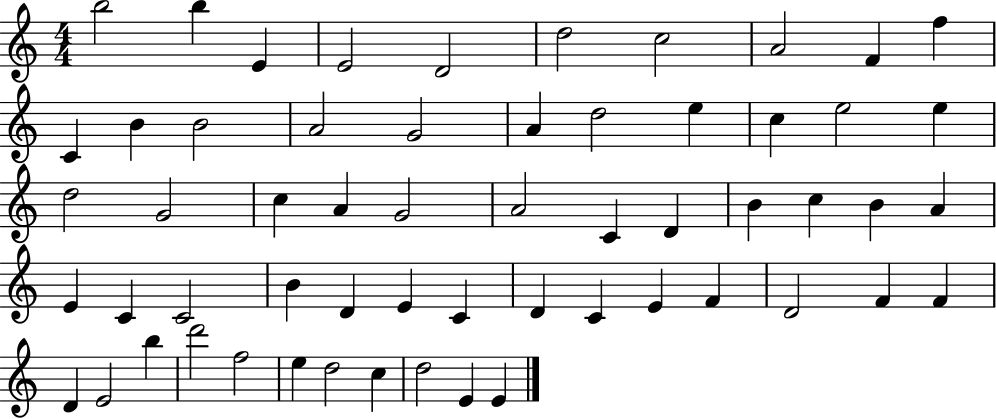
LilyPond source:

{
  \clef treble
  \numericTimeSignature
  \time 4/4
  \key c \major
  b''2 b''4 e'4 | e'2 d'2 | d''2 c''2 | a'2 f'4 f''4 | \break c'4 b'4 b'2 | a'2 g'2 | a'4 d''2 e''4 | c''4 e''2 e''4 | \break d''2 g'2 | c''4 a'4 g'2 | a'2 c'4 d'4 | b'4 c''4 b'4 a'4 | \break e'4 c'4 c'2 | b'4 d'4 e'4 c'4 | d'4 c'4 e'4 f'4 | d'2 f'4 f'4 | \break d'4 e'2 b''4 | d'''2 f''2 | e''4 d''2 c''4 | d''2 e'4 e'4 | \break \bar "|."
}